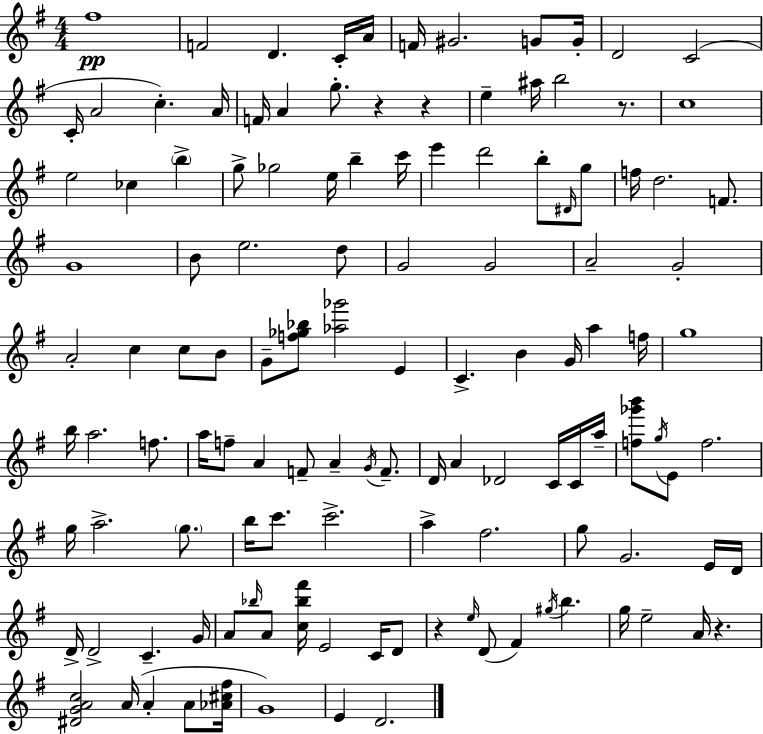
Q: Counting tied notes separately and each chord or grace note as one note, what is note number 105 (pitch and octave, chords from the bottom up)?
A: D4